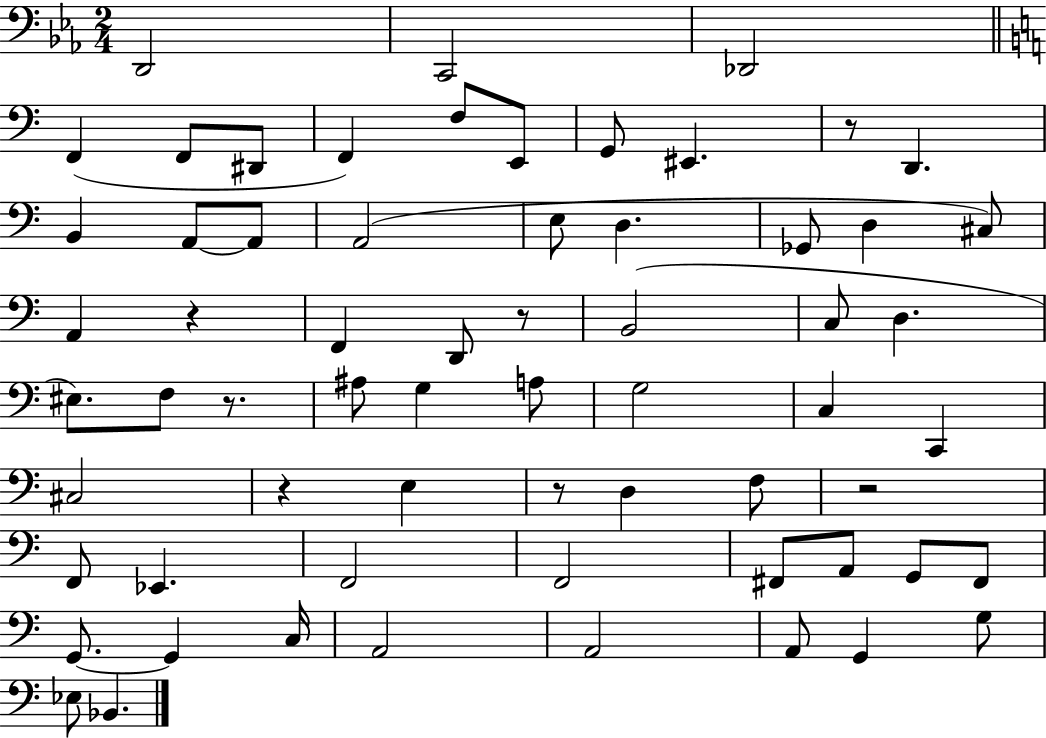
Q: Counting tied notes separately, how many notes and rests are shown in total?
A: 64